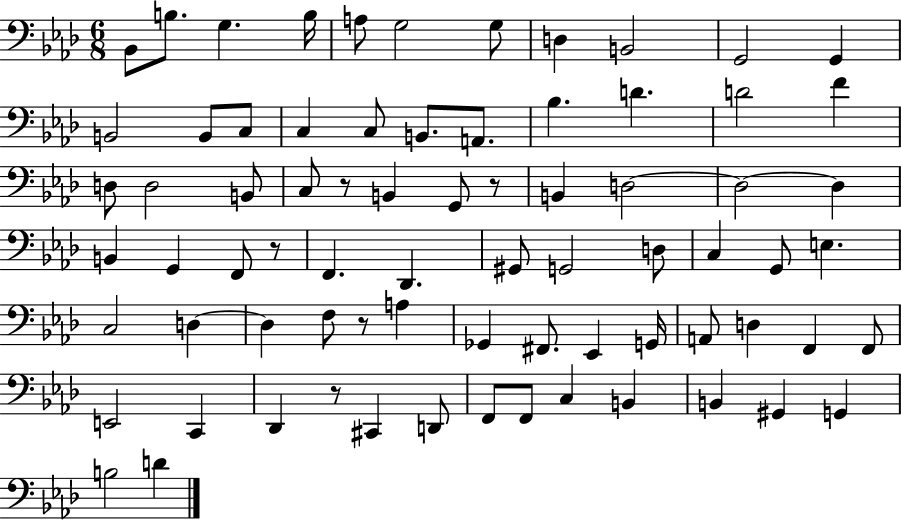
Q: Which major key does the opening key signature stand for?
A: Ab major